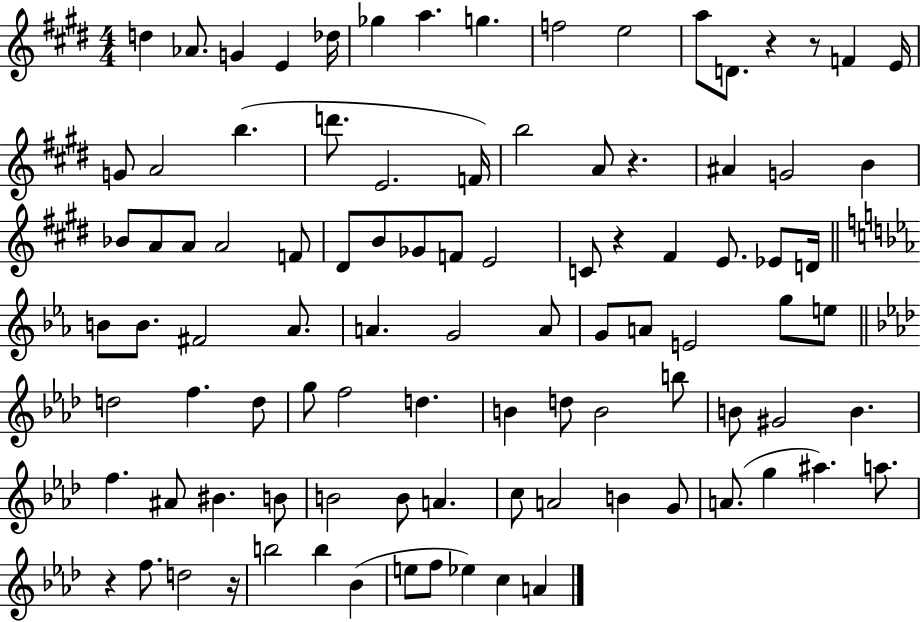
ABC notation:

X:1
T:
M:4/4
L:1/8
K:E
=d2 _A3/2 =G2 E2 _d/2 | _g2 a3 =g3 | =f4 e4 | a =D3/2 z2 z =F2 E/2 |
=G A4 (b3 | =d'3/2 E6 =F/2) | b4 A z3 | ^A2 =G4 B2 |
_B A A A4 =F | D B _G =F E4 | =C z2 F2 E3/2 _E =D/2 ||
K:Cm
=B =B3/2 ^F4 A3/2 | =A3 G4 =A | G =A =E4 g =e ||
K:Fm
=d4 f3 =d | g f4 =d3 | =B2 =d =B4 =b | =B ^G4 =B3 |
f3 ^A ^B3 =B | =B4 =B =A3 | c =A4 =B2 G | (=A3/2 g2 ^a3) =a3/2 |
z2 f3/2 =d4 z/2 | =b4 =b2 (_B2 | =e f _e2) c2 =A2 |]